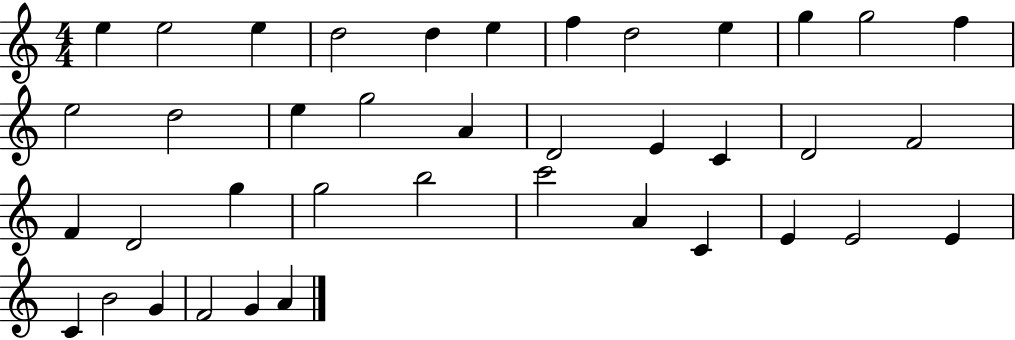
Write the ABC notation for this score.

X:1
T:
M:4/4
L:1/8
K:C
e2 e4 e2 | d4 d2 e2 | f2 d4 e2 | g2 g4 f2 |
e4 d4 | e2 g4 A2 | D4 E2 C2 | D4 F4 |
F2 D4 g2 | g4 b4 | c'4 A2 C2 | E2 E4 E2 |
C2 B4 G2 | F4 G2 A2 |]